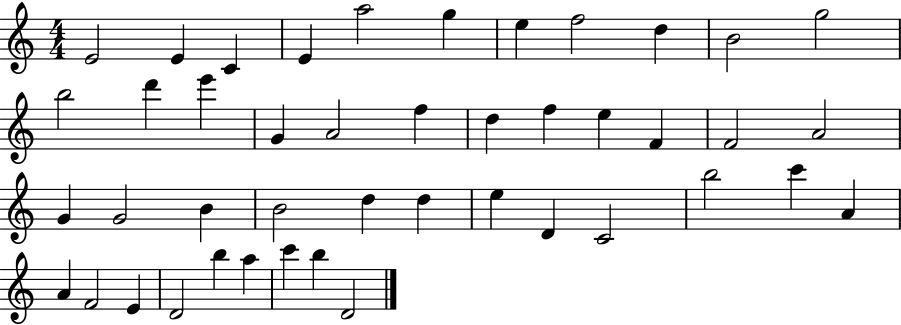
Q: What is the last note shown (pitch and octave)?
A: D4